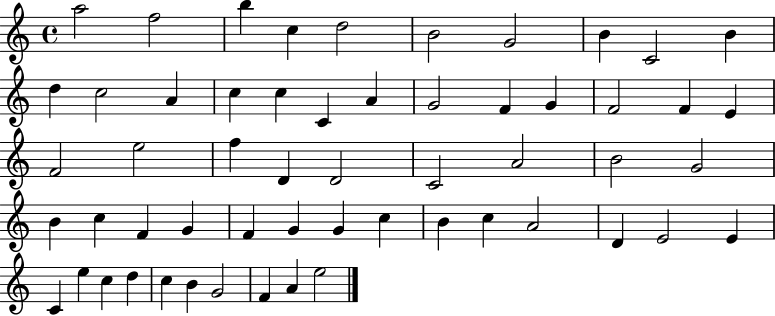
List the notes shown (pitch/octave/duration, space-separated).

A5/h F5/h B5/q C5/q D5/h B4/h G4/h B4/q C4/h B4/q D5/q C5/h A4/q C5/q C5/q C4/q A4/q G4/h F4/q G4/q F4/h F4/q E4/q F4/h E5/h F5/q D4/q D4/h C4/h A4/h B4/h G4/h B4/q C5/q F4/q G4/q F4/q G4/q G4/q C5/q B4/q C5/q A4/h D4/q E4/h E4/q C4/q E5/q C5/q D5/q C5/q B4/q G4/h F4/q A4/q E5/h